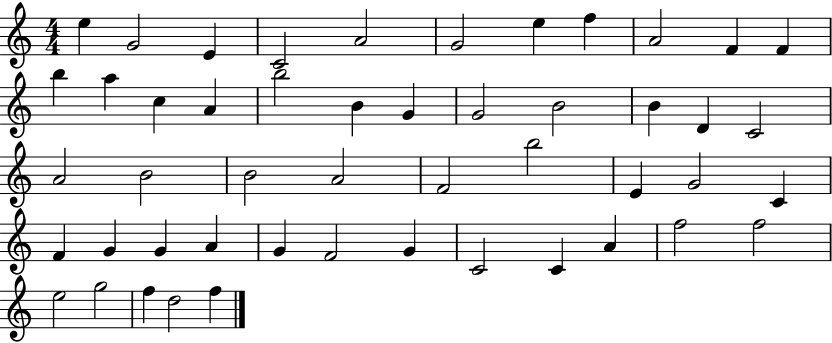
X:1
T:
M:4/4
L:1/8
K:C
e2 G4 E2 | C4 A4 | G4 e2 f2 | A4 F2 F2 |
b2 a2 c2 A2 | b4 B2 G2 | G4 B4 | B2 D2 C4 |
A4 B4 | B4 A4 | F4 b4 | E2 G4 C2 |
F2 G2 G2 A2 | G2 F4 G2 | C4 C2 A2 | f4 f4 |
e4 g4 | f2 d4 f2 |]